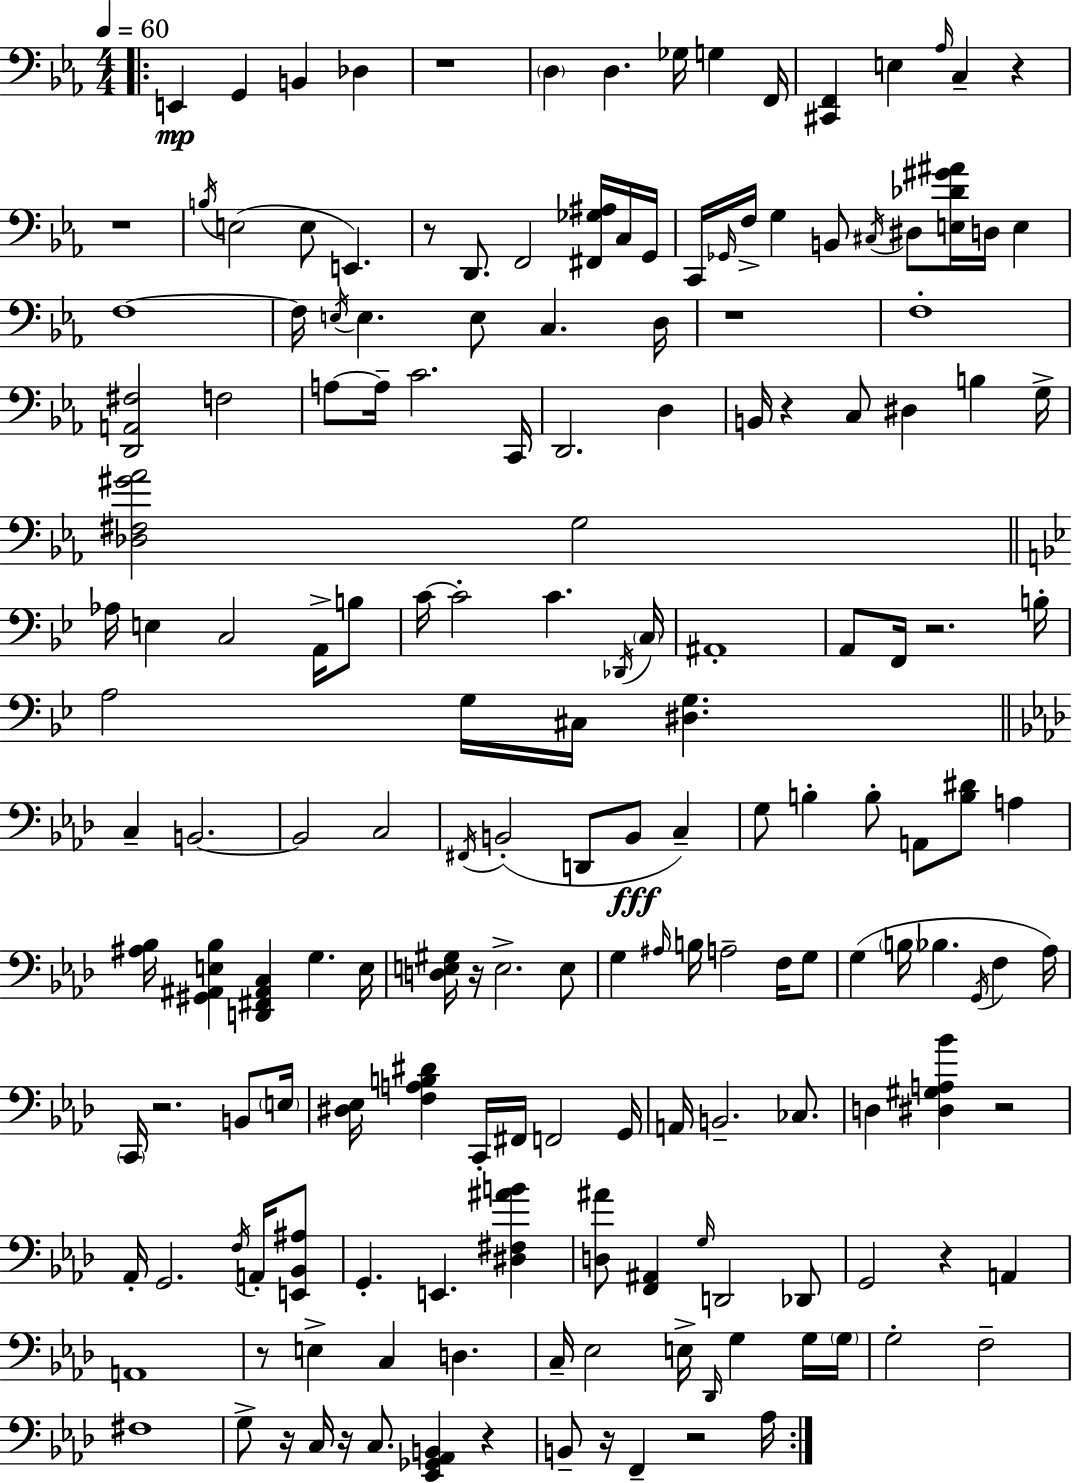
{
  \clef bass
  \numericTimeSignature
  \time 4/4
  \key c \minor
  \tempo 4 = 60
  \repeat volta 2 { \bar ".|:" e,4\mp g,4 b,4 des4 | r1 | \parenthesize d4 d4. ges16 g4 f,16 | <cis, f,>4 e4 \grace { aes16 } c4-- r4 | \break r1 | \acciaccatura { b16 }( e2 e8 e,4.) | r8 d,8. f,2 <fis, ges ais>16 c16 g,16 | c,16 \grace { ges,16 } f16-> g4 b,8 \acciaccatura { cis16 } dis8 <e des' gis' ais'>16 d16 e4 | \break f1~ | f16 \acciaccatura { e16 } e4. e8 c4. d16 | r1 | f1-. | \break <d, a, fis>2 f2 | a8~ a16-- c'2. c,16 | d,2. d4 | b,16 r4 c8 dis4 b4 g16-> | \break <des fis gis' aes'>2 g2 | \bar "||" \break \key bes \major aes16 e4 c2 a,16-> b8 | c'16~ c'2-. c'4. \acciaccatura { des,16 } \parenthesize c16 | ais,1-. | a,8 f,16 r2. b16-. | \break a2 g16 cis16 <dis g>4. | \bar "||" \break \key aes \major c4-- b,2.~ | b,2 c2 | \acciaccatura { fis,16 } b,2-.( d,8 b,8\fff c4--) | g8 b4-. b8-. a,8 <b dis'>8 a4 | \break <ais bes>16 <gis, ais, e bes>4 <d, fis, ais, c>4 g4. e16 | <d e gis>16 r16 e2.-> e8 | g4 \grace { ais16 } b16 a2-- f16 g8 | g4( \parenthesize b16 bes4. \acciaccatura { g,16 } f4 aes16) | \break \parenthesize c,16 r2. b,8 \parenthesize e16 | <dis ees>16 <f a b dis'>4 c,16-. fis,16 f,2 g,16 | a,16 b,2.-- ces8. | d4 <dis gis a bes'>4 r2 | \break aes,16-. g,2. \acciaccatura { f16 } a,16-. <e, bes, ais>8 | g,4.-. e,4. <dis fis ais' b'>4 | <d ais'>8 <f, ais,>4 \grace { g16 } d,2 des,8 | g,2 r4 a,4 | \break a,1 | r8 e4-> c4 d4. | c16-- ees2 e16-> \grace { des,16 } g4 g16 \parenthesize g16 | g2-. f2-- | \break fis1 | g8-> r16 c16 r16 c8. <ees, ges, aes, b,>4 r4 | b,8-- r16 f,4-- r2 aes16 | }
}